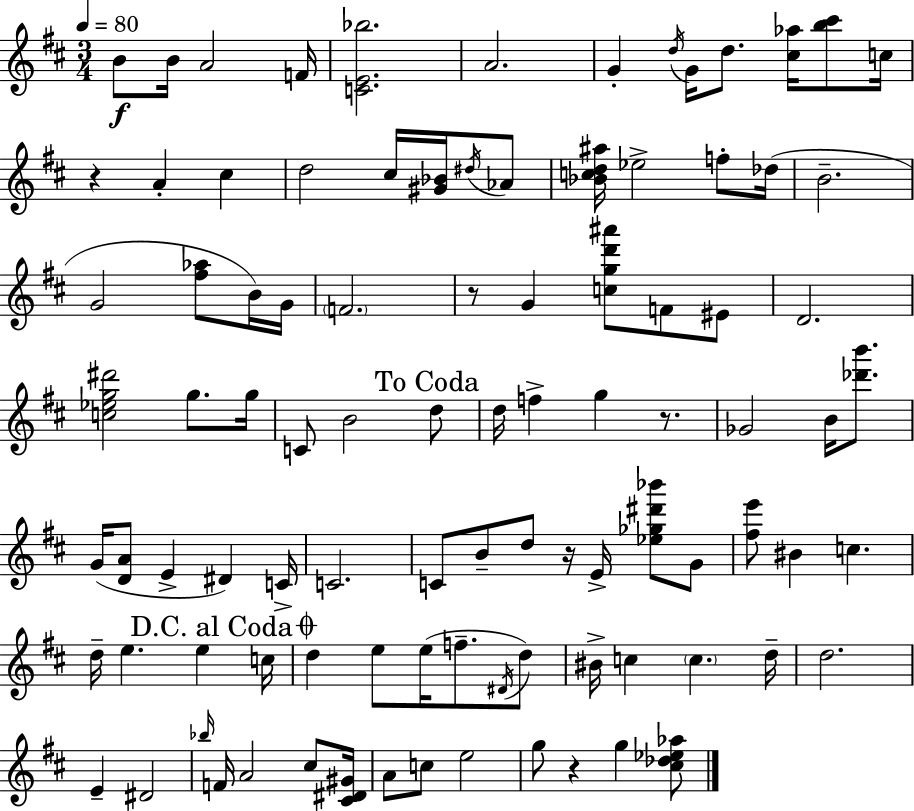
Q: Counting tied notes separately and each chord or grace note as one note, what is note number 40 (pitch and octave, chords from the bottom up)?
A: B4